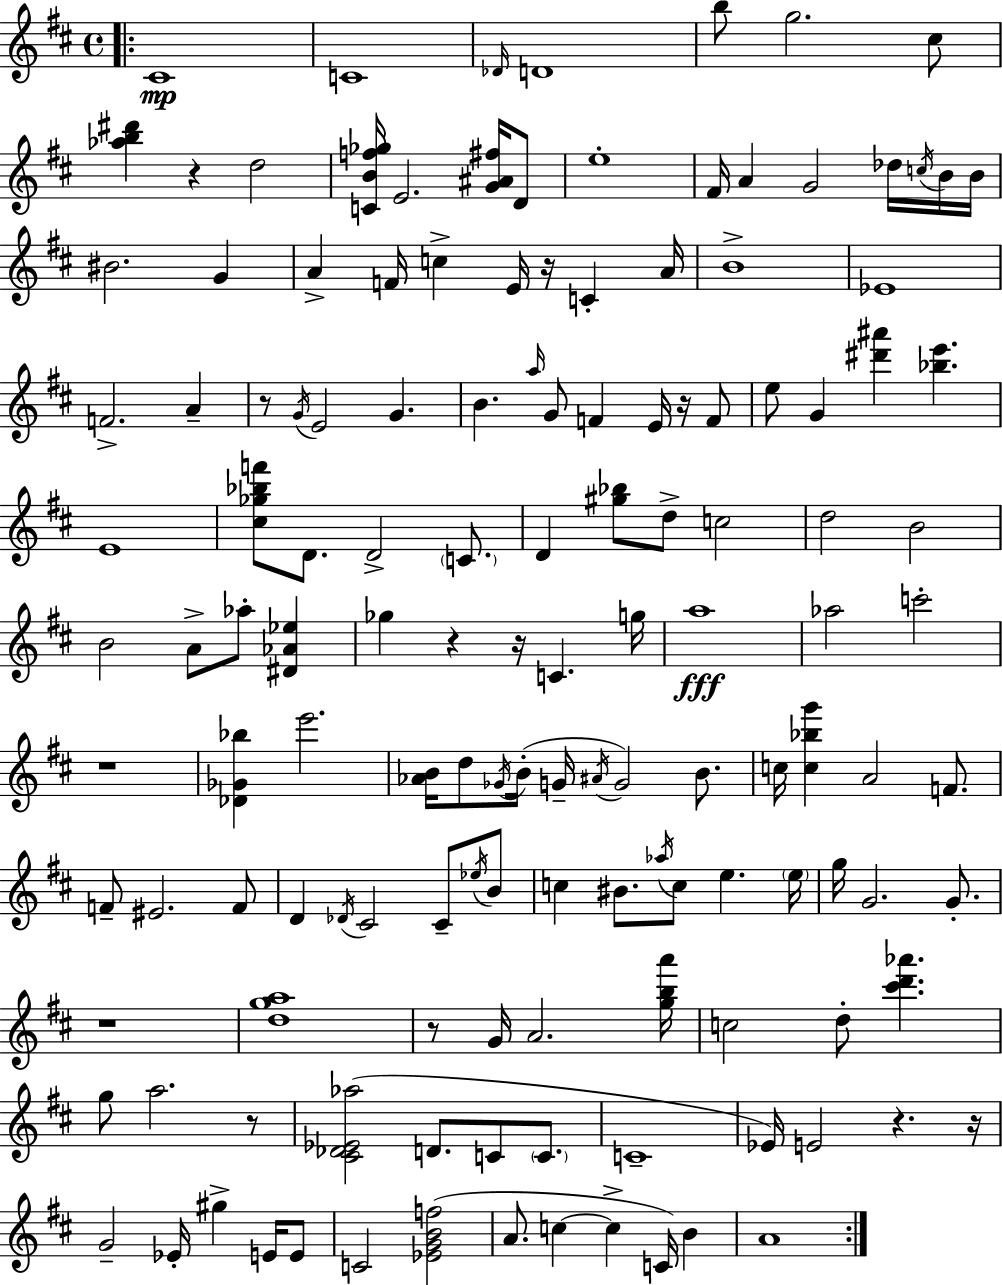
C#4/w C4/w {Db4/s} D4/w B5/e G5/h. C#5/e [Ab5,B5,D#6]/q R/q D5/h [C4,B4,F5,Gb5]/s E4/h. [G4,A#4,F#5]/s D4/e E5/w F#4/s A4/q G4/h Db5/s {C5/s} B4/s B4/s B#4/h. G4/q A4/q F4/s C5/q E4/s R/s C4/q A4/s B4/w Eb4/w F4/h. A4/q R/e {G4/s} E4/h G4/q. B4/q. {A5/s} G4/e F4/q E4/s R/s F4/e E5/e G4/q [D#6,A#6]/q [Bb5,E6]/q. E4/w [C#5,Gb5,Bb5,F6]/e D4/e. D4/h C4/e. D4/q [G#5,Bb5]/e D5/e C5/h D5/h B4/h B4/h A4/e Ab5/e [D#4,Ab4,Eb5]/q Gb5/q R/q R/s C4/q. G5/s A5/w Ab5/h C6/h R/w [Db4,Gb4,Bb5]/q E6/h. [Ab4,B4]/s D5/e {Gb4/s} B4/s G4/s {A#4/s} G4/h B4/e. C5/s [C5,Bb5,G6]/q A4/h F4/e. F4/e E#4/h. F4/e D4/q {Db4/s} C#4/h C#4/e {Eb5/s} B4/e C5/q B#4/e. {Ab5/s} C5/e E5/q. E5/s G5/s G4/h. G4/e. R/w [D5,G5,A5]/w R/e G4/s A4/h. [G5,B5,A6]/s C5/h D5/e [C#6,D6,Ab6]/q. G5/e A5/h. R/e [C#4,Db4,Eb4,Ab5]/h D4/e. C4/e C4/e. C4/w Eb4/s E4/h R/q. R/s G4/h Eb4/s G#5/q E4/s E4/e C4/h [Eb4,G4,B4,F5]/h A4/e. C5/q C5/q C4/s B4/q A4/w